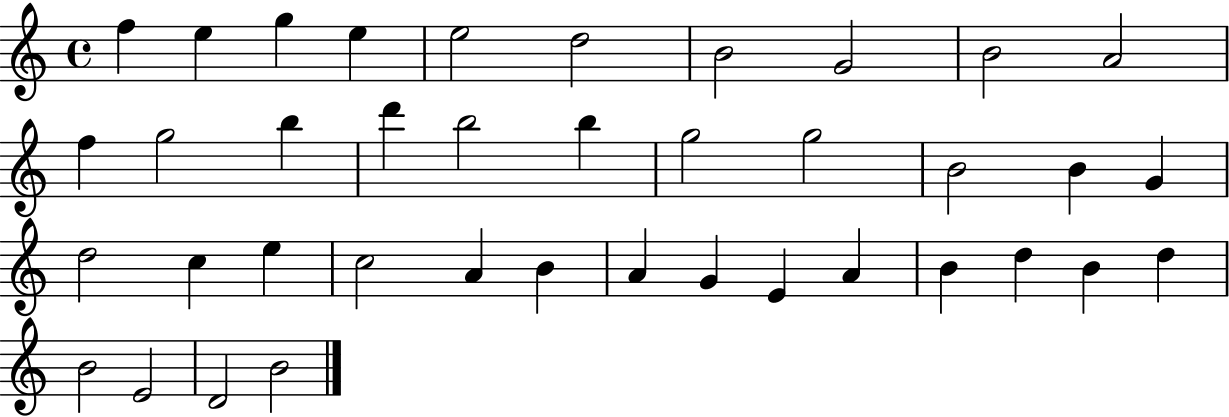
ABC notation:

X:1
T:
M:C
L:1/8
K:C
f2 e2 g2 e2 | e4 d4 | B4 G4 | B4 A4 |
f2 g4 b2 | d'2 b4 b2 | g4 g4 | B4 B2 G2 |
d4 c2 e2 | c4 A2 B2 | A2 G2 E2 A2 | B2 d2 B2 d2 |
B4 E4 | D4 B4 |]